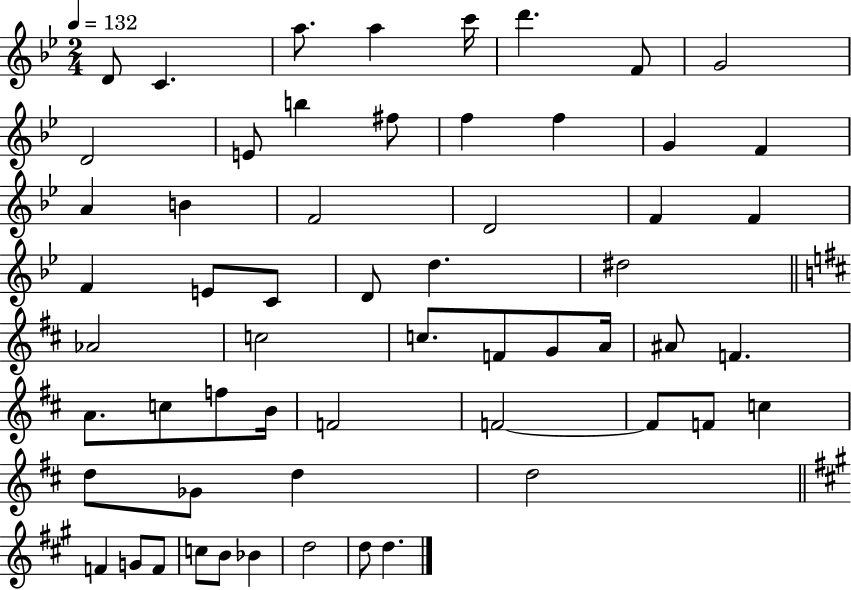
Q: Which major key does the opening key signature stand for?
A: Bb major